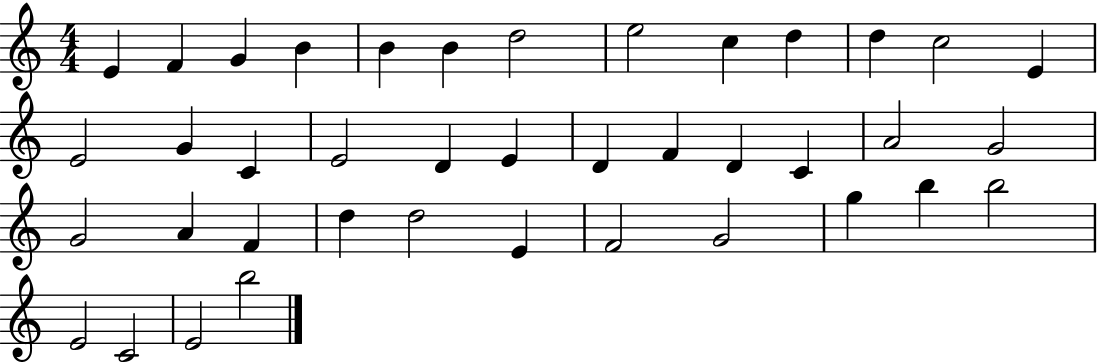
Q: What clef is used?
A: treble